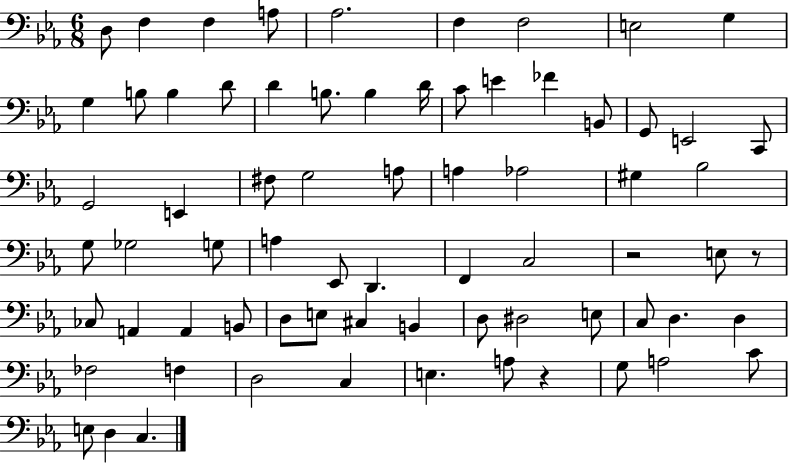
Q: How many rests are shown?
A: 3